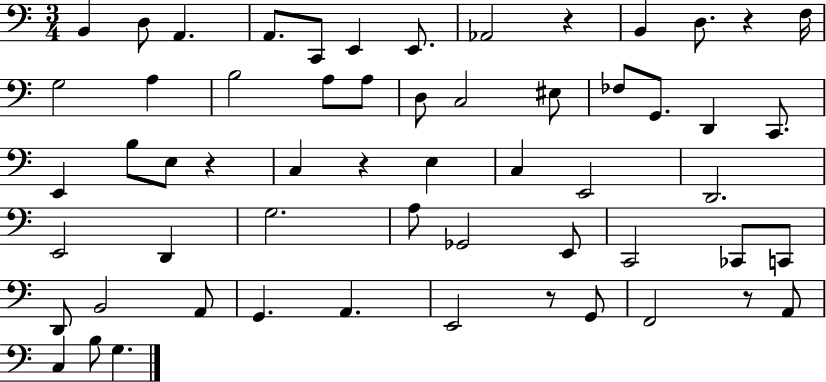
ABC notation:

X:1
T:
M:3/4
L:1/8
K:C clef=bass
B,,2 D, A,,3 | A,,3/2 C,, E,,2 E,,3/2 | _A,,4 z2 | B,,2 D,3/2 z2 F,/2 |
G,4 A,2 | B,4 A, A, | D, C,4 ^E, | _F, G,,3/2 D,,2 C,,3/2 |
E,,2 B, E, z2 | C,2 z2 E,2 | C,2 E,,4 | D,,6 |
E,,4 D,,2 | G,6 | A, _G,,4 E,, | C,,4 _C,, =C,, |
D,, B,,4 A,, | G,,3 A,,3 | E,,4 z G,, | F,,4 z A,, |
C,2 B, G,3 |]